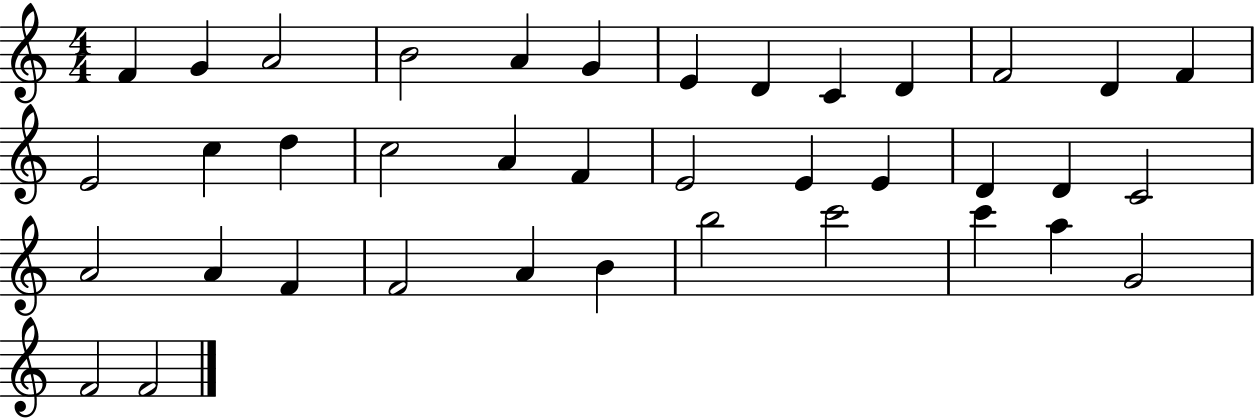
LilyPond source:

{
  \clef treble
  \numericTimeSignature
  \time 4/4
  \key c \major
  f'4 g'4 a'2 | b'2 a'4 g'4 | e'4 d'4 c'4 d'4 | f'2 d'4 f'4 | \break e'2 c''4 d''4 | c''2 a'4 f'4 | e'2 e'4 e'4 | d'4 d'4 c'2 | \break a'2 a'4 f'4 | f'2 a'4 b'4 | b''2 c'''2 | c'''4 a''4 g'2 | \break f'2 f'2 | \bar "|."
}